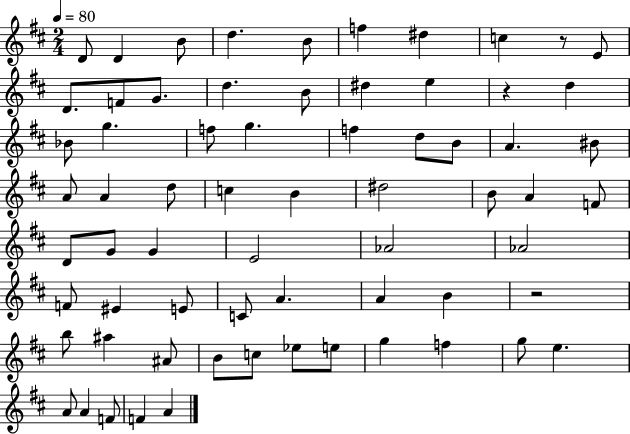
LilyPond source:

{
  \clef treble
  \numericTimeSignature
  \time 2/4
  \key d \major
  \tempo 4 = 80
  d'8 d'4 b'8 | d''4. b'8 | f''4 dis''4 | c''4 r8 e'8 | \break d'8. f'8 g'8. | d''4. b'8 | dis''4 e''4 | r4 d''4 | \break bes'8 g''4. | f''8 g''4. | f''4 d''8 b'8 | a'4. bis'8 | \break a'8 a'4 d''8 | c''4 b'4 | dis''2 | b'8 a'4 f'8 | \break d'8 g'8 g'4 | e'2 | aes'2 | aes'2 | \break f'8 eis'4 e'8 | c'8 a'4. | a'4 b'4 | r2 | \break b''8 ais''4 ais'8 | b'8 c''8 ees''8 e''8 | g''4 f''4 | g''8 e''4. | \break a'8 a'4 f'8 | f'4 a'4 | \bar "|."
}